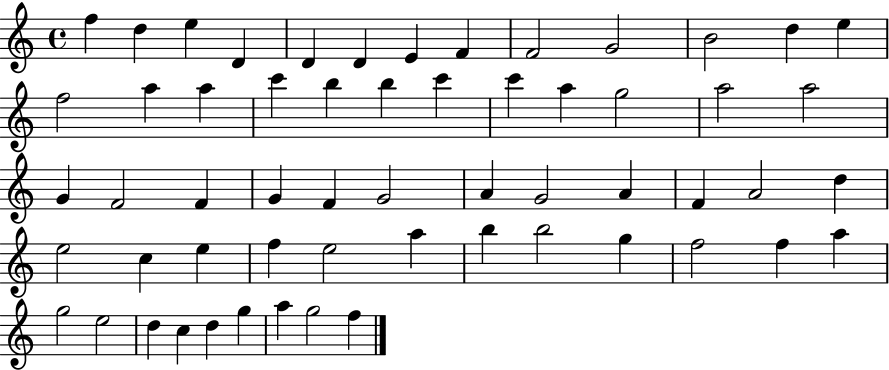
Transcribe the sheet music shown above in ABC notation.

X:1
T:
M:C
L:1/8
K:C
f2 d2 e2 D2 | D2 D2 E2 F2 | F4 G4 | B4 d2 e2 |
f4 a2 a2 | c'2 b2 b2 c'2 | c'2 a2 g4 | a4 a4 |
G2 F4 F2 | G2 F2 G4 | A2 G4 A2 | F2 A4 d2 |
e4 c2 e2 | f2 e4 a2 | b2 b4 g2 | f4 f2 a2 |
g4 e4 | d2 c2 d2 g2 | a2 g4 f2 |]